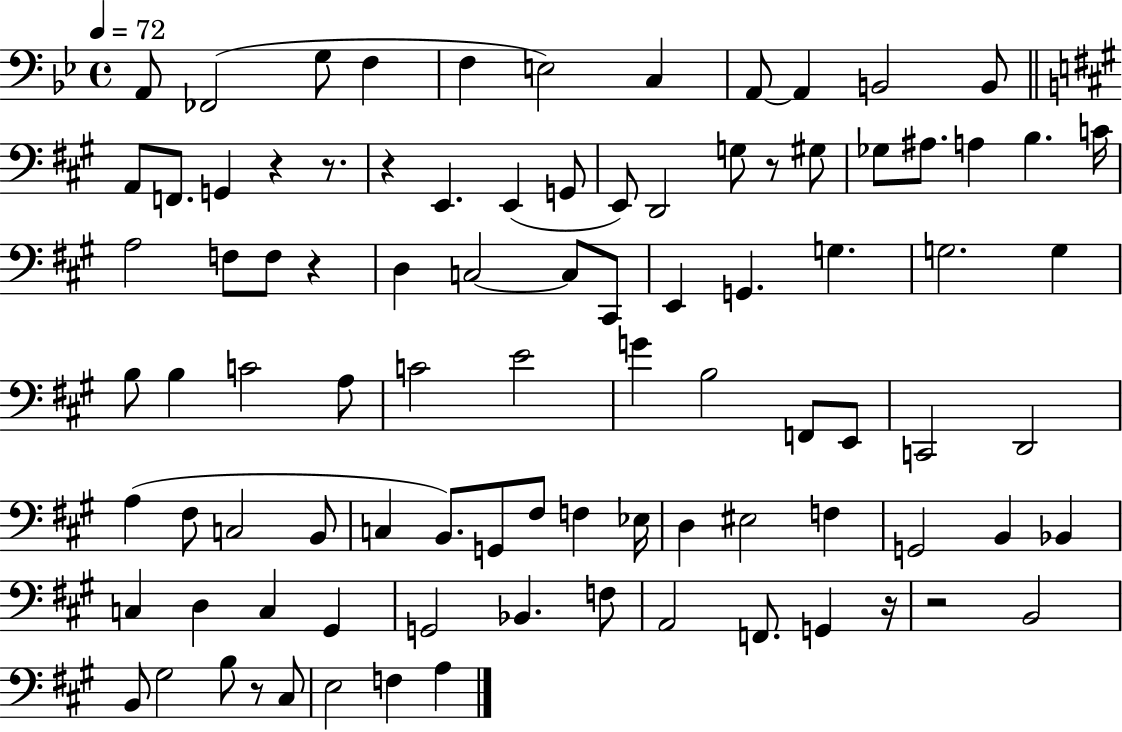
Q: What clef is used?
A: bass